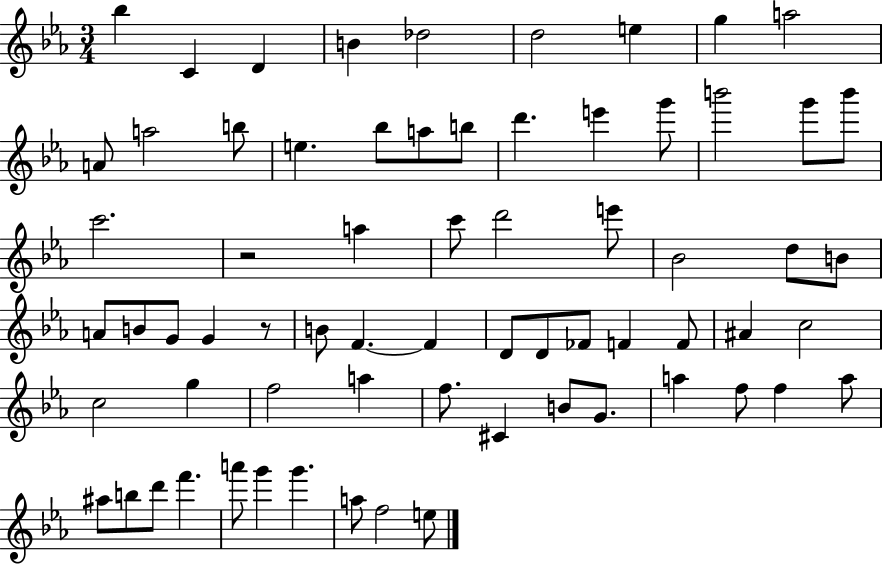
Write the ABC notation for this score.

X:1
T:
M:3/4
L:1/8
K:Eb
b2 C2 D2 | =B2 _d4 | d4 =e2 | g2 =a4 |
=A =a4 =b | =e3 b =a =b | d'3 =e'2 g' | =b'4 g' =b' |
c'6 | z4 =a2 | c' d'4 =e' | B4 d =B |
=A =B G G2 z | =B F3- F2 | D D _F =F2 =F | ^A2 c4 |
c4 g2 | f4 =a2 | f3/2 ^C2 =B G3/2 | =a2 f f2 =a |
^a =b d' f'3 | =a' g'2 g'3 | =a f4 =e |]